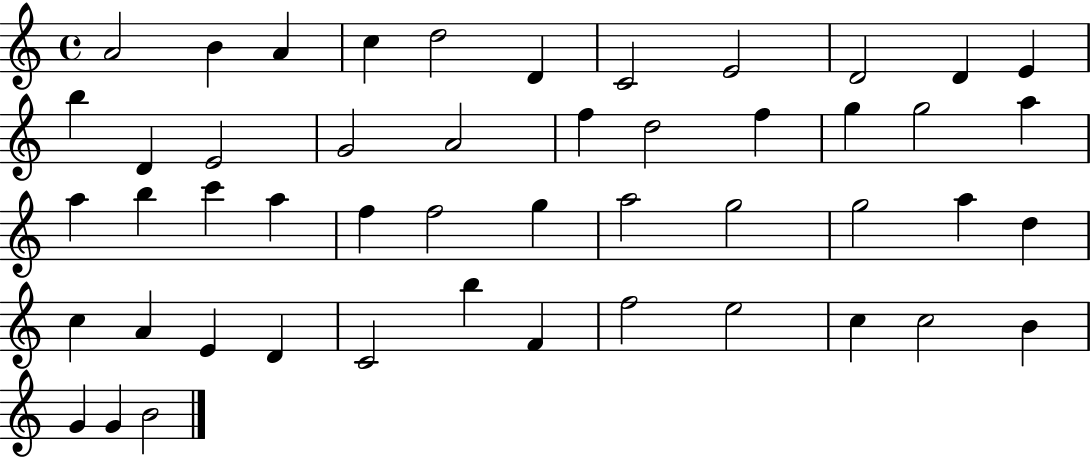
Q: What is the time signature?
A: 4/4